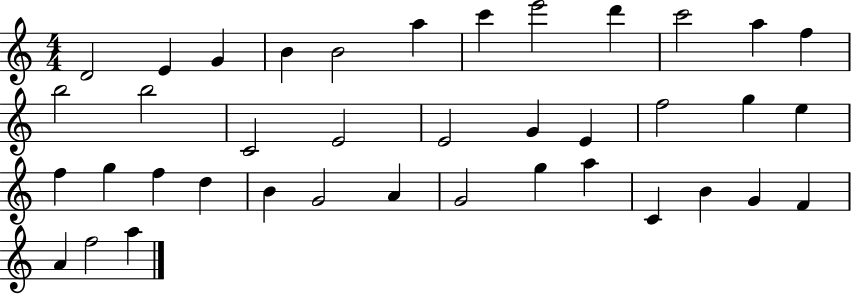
D4/h E4/q G4/q B4/q B4/h A5/q C6/q E6/h D6/q C6/h A5/q F5/q B5/h B5/h C4/h E4/h E4/h G4/q E4/q F5/h G5/q E5/q F5/q G5/q F5/q D5/q B4/q G4/h A4/q G4/h G5/q A5/q C4/q B4/q G4/q F4/q A4/q F5/h A5/q